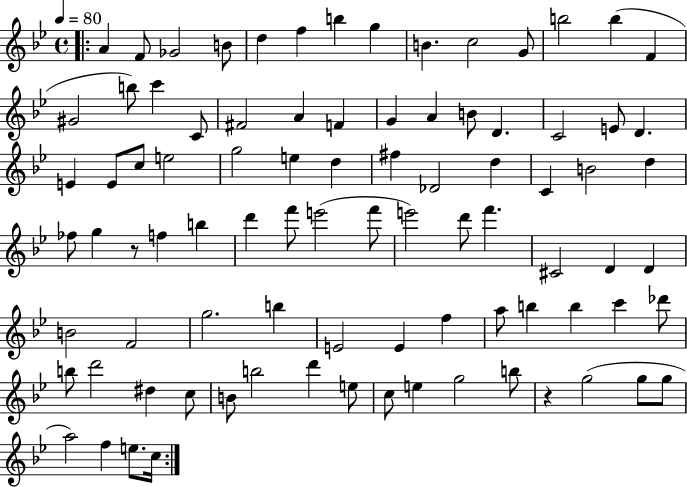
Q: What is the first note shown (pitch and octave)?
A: A4